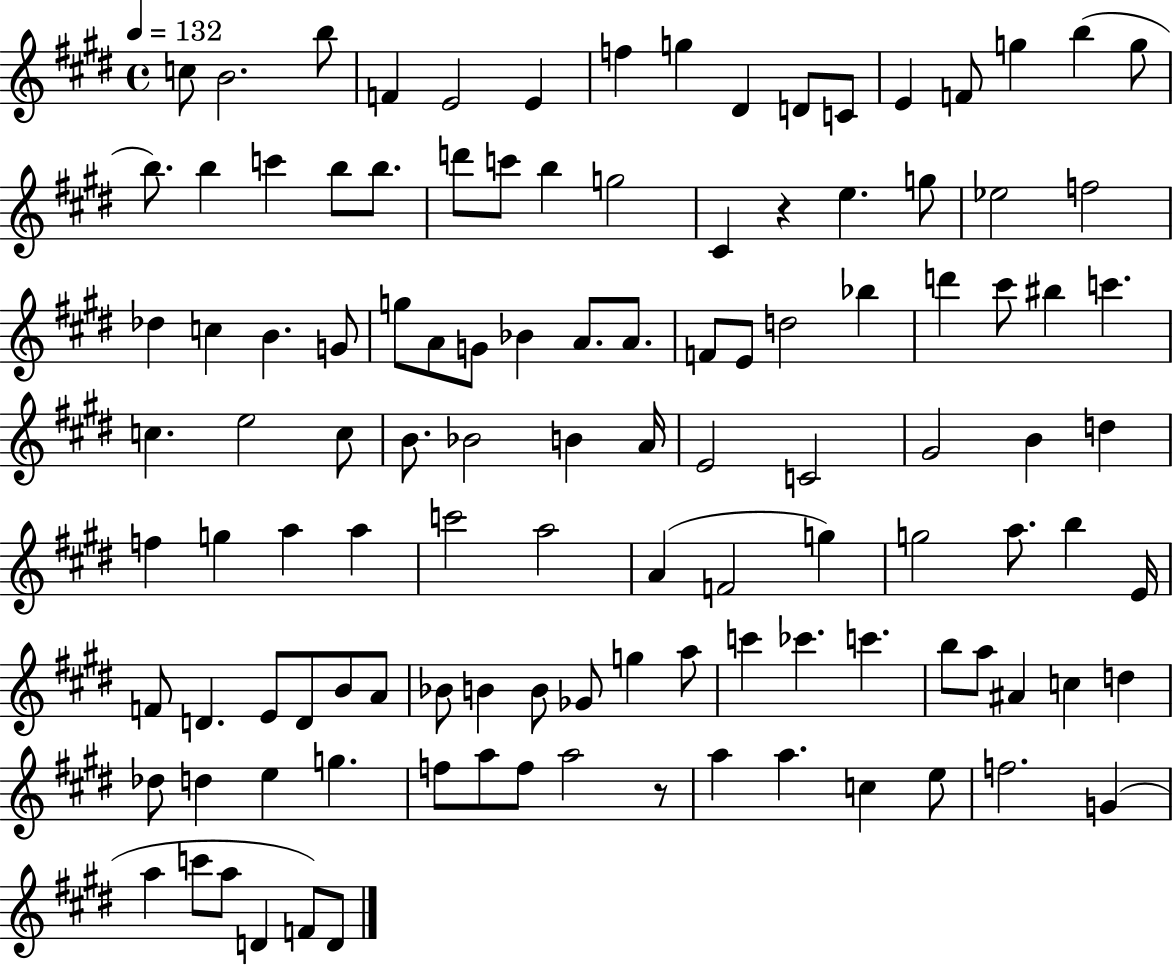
X:1
T:
M:C
L:1/8
Q:1/4=132
K:E
=c B6 b | =F2 E4 E2 | =f2 =g2 D2 =D =C | E2 =F =g2 (b2 =g |
b3/2) b2 =c'2 b b3/2 | =d' =c' b2 =g4 | C2 z2 e3 =g | _e4 =f4 |
_d2 =c2 B3 =G | =g A =G _B2 A3/2 A3/2 | =F E =d4 _b2 | =d'2 c' ^b2 =c'3 |
=c3 e4 =c | B3/2 _B4 =B2 A/2 | E4 =C4 | G4 B2 =d2 |
=f2 =g2 a2 a2 | =c'4 a4 | (A2 =F4 =g2) | =g4 a3/2 b2 E/2 |
=F =D3 E =D B A | _B =B2 =B _G =g2 a | =c'2 _c'3 =c'3 | b a ^A2 =c2 =d2 |
_d =d2 e2 =g3 | =f a =f a4 z | a2 a3 =c2 e | =f6 (=G2 |
a2 =c' a =D2 =F) =D |]